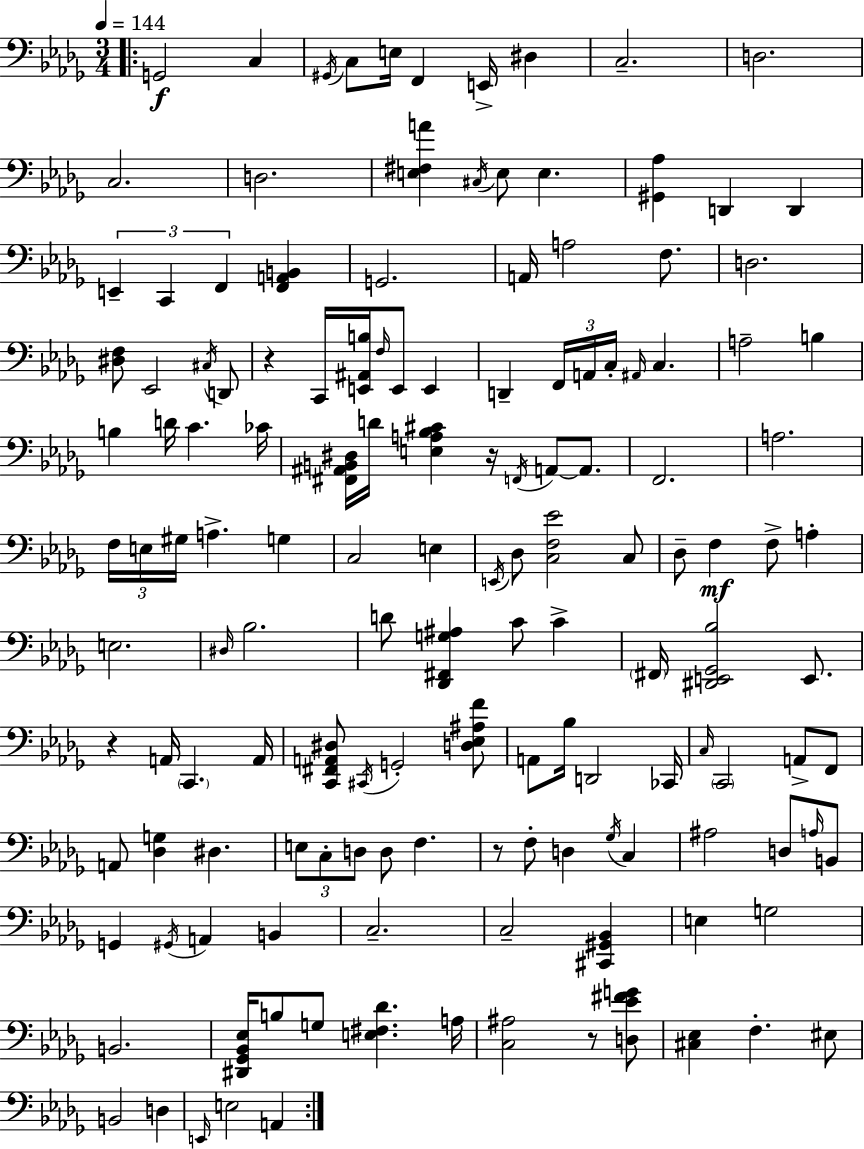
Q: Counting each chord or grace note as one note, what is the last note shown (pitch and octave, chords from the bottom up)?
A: A2